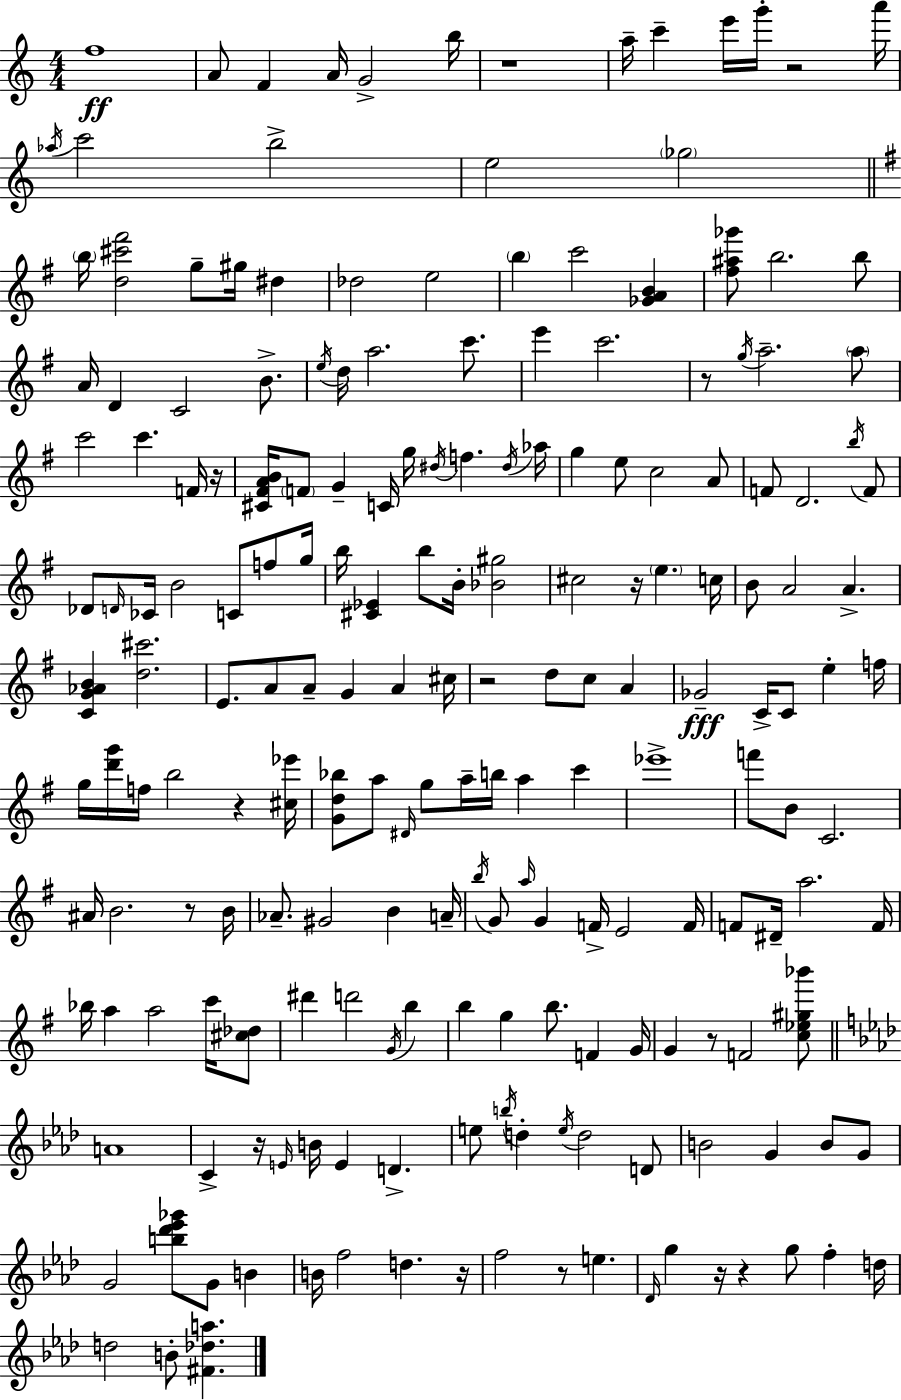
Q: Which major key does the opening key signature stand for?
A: C major